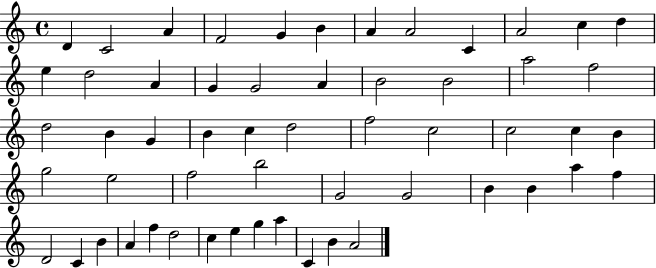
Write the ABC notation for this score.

X:1
T:
M:C
L:1/8
K:C
D2 C4 A2 | F4 G2 B2 | A2 A4 C2 | A4 c2 d2 |
e2 d4 A2 | G2 G4 A2 | B4 B4 | a4 f4 |
d4 B2 G2 | B2 c2 d4 | f4 c4 | c4 c2 B2 |
g4 e4 | f4 b4 | G4 G4 | B2 B2 a2 f2 |
D4 C2 B2 | A2 f2 d4 | c2 e2 g2 a2 | C2 B2 A4 |]